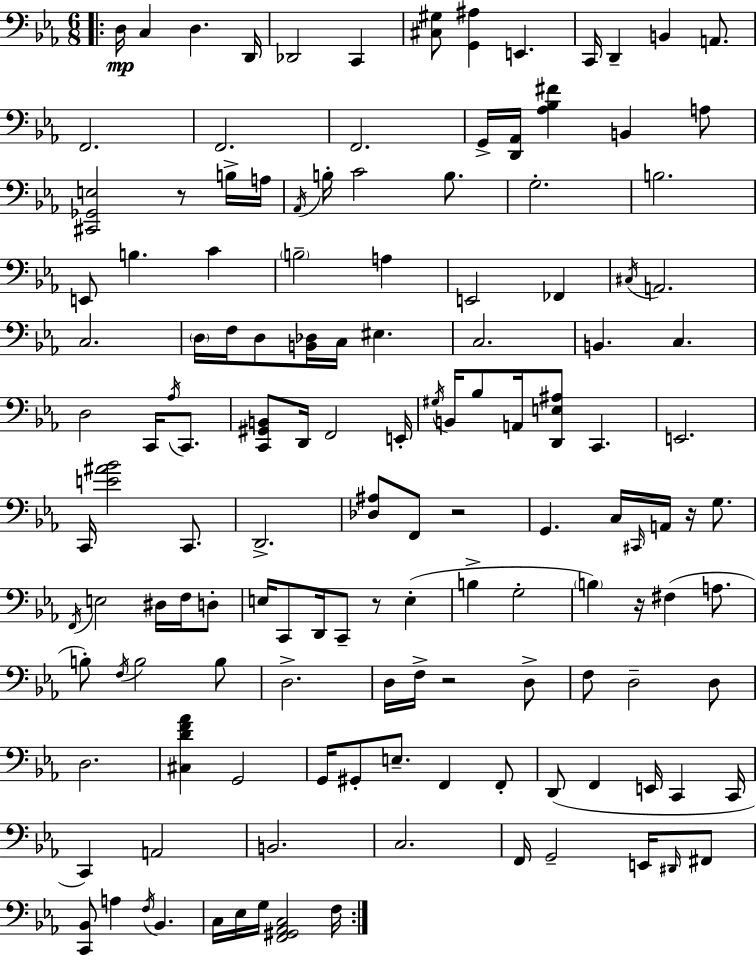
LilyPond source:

{
  \clef bass
  \numericTimeSignature
  \time 6/8
  \key ees \major
  \repeat volta 2 { \bar ".|:" d16\mp c4 d4. d,16 | des,2 c,4 | <cis gis>8 <g, ais>4 e,4. | c,16 d,4-- b,4 a,8. | \break f,2. | f,2. | f,2. | g,16-> <d, aes,>16 <aes bes fis'>4 b,4 a8 | \break <cis, ges, e>2 r8 b16-> a16 | \acciaccatura { aes,16 } b16-. c'2 b8. | g2.-. | b2. | \break e,8 b4. c'4 | \parenthesize b2-- a4 | e,2 fes,4 | \acciaccatura { cis16 } a,2. | \break c2. | \parenthesize d16 f16 d8 <b, des>16 c16 eis4. | c2. | b,4. c4. | \break d2 c,16 \acciaccatura { aes16 } c,8. | <c, gis, b,>8 d,16 f,2 e,16-. | \acciaccatura { gis16 } b,16 bes8 a,16 <d, e ais>8 c,4. | e,2. | \break c,16 <e' ais' bes'>2 c,8. | d,2.-> | <des ais>8 f,8 r2 | g,4. c16 \grace { cis,16 } a,16 r16 g8. | \break \acciaccatura { f,16 } e2 dis16 f16 d8-. | e16 c,8 d,16 c,8-- r8 e4-.( | b4-> g2-. | \parenthesize b4) r16 fis4( a8. | \break b8-.) \acciaccatura { f16 } b2 b8 | d2.-> | d16 f16-> r2 d8-> | f8 d2-- d8 | \break d2. | <cis d' f' aes'>4 g,2 | g,16 gis,8-. e8.-- f,4 f,8-. | d,8( f,4 e,16 c,4 c,16 | \break c,4) a,2 | b,2. | c2. | f,16 g,2-- e,16 \grace { dis,16 } fis,8 | \break <c, bes,>8 a4 \acciaccatura { f16 } bes,4. | c16 ees16 g16 <f, gis, aes, c>2 f16 | }
}